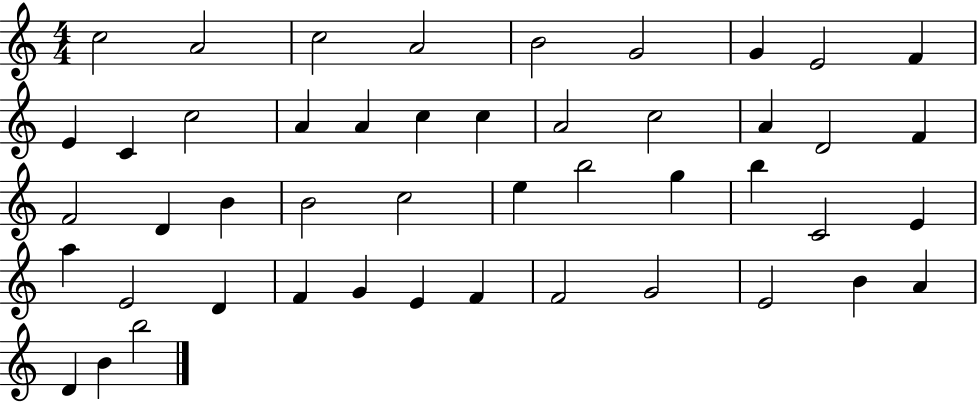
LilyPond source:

{
  \clef treble
  \numericTimeSignature
  \time 4/4
  \key c \major
  c''2 a'2 | c''2 a'2 | b'2 g'2 | g'4 e'2 f'4 | \break e'4 c'4 c''2 | a'4 a'4 c''4 c''4 | a'2 c''2 | a'4 d'2 f'4 | \break f'2 d'4 b'4 | b'2 c''2 | e''4 b''2 g''4 | b''4 c'2 e'4 | \break a''4 e'2 d'4 | f'4 g'4 e'4 f'4 | f'2 g'2 | e'2 b'4 a'4 | \break d'4 b'4 b''2 | \bar "|."
}